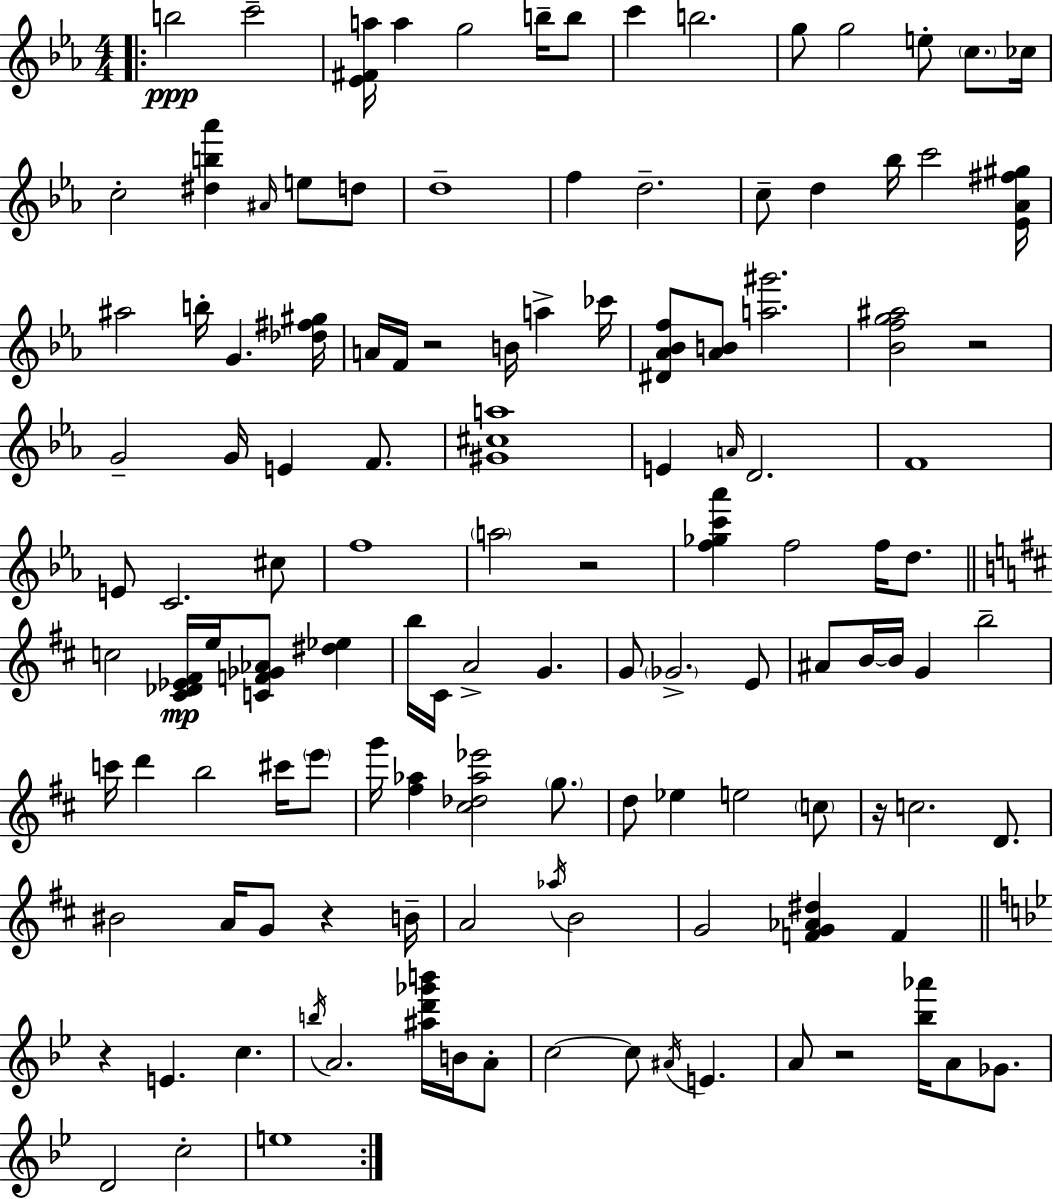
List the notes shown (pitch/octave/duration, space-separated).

B5/h C6/h [Eb4,F#4,A5]/s A5/q G5/h B5/s B5/e C6/q B5/h. G5/e G5/h E5/e C5/e. Cb5/s C5/h [D#5,B5,Ab6]/q {A#4/s} E5/e D5/e D5/w F5/q D5/h. C5/e D5/q Bb5/s C6/h [Eb4,Ab4,F#5,G#5]/s A#5/h B5/s G4/q. [Db5,F#5,G#5]/s A4/s F4/s R/h B4/s A5/q Cb6/s [D#4,Ab4,Bb4,F5]/e [Ab4,B4]/e [A5,G#6]/h. [Bb4,F5,G5,A#5]/h R/h G4/h G4/s E4/q F4/e. [G#4,C#5,A5]/w E4/q {A4/s} D4/h. F4/w E4/e C4/h. C#5/e F5/w A5/h R/h [F5,Gb5,C6,Ab6]/q F5/h F5/s D5/e. C5/h [C#4,Db4,Eb4,F#4]/s E5/s [C4,F4,Gb4,Ab4]/e [D#5,Eb5]/q B5/s C#4/s A4/h G4/q. G4/e Gb4/h. E4/e A#4/e B4/s B4/s G4/q B5/h C6/s D6/q B5/h C#6/s E6/e G6/s [F#5,Ab5]/q [C#5,Db5,Ab5,Eb6]/h G5/e. D5/e Eb5/q E5/h C5/e R/s C5/h. D4/e. B#4/h A4/s G4/e R/q B4/s A4/h {Ab5/s} B4/h G4/h [F4,G4,Ab4,D#5]/q F4/q R/q E4/q. C5/q. {B5/s} A4/h. [A#5,D6,Gb6,B6]/s B4/s A4/e C5/h C5/e {A#4/s} E4/q. A4/e R/h [Bb5,Ab6]/s A4/e Gb4/e. D4/h C5/h E5/w